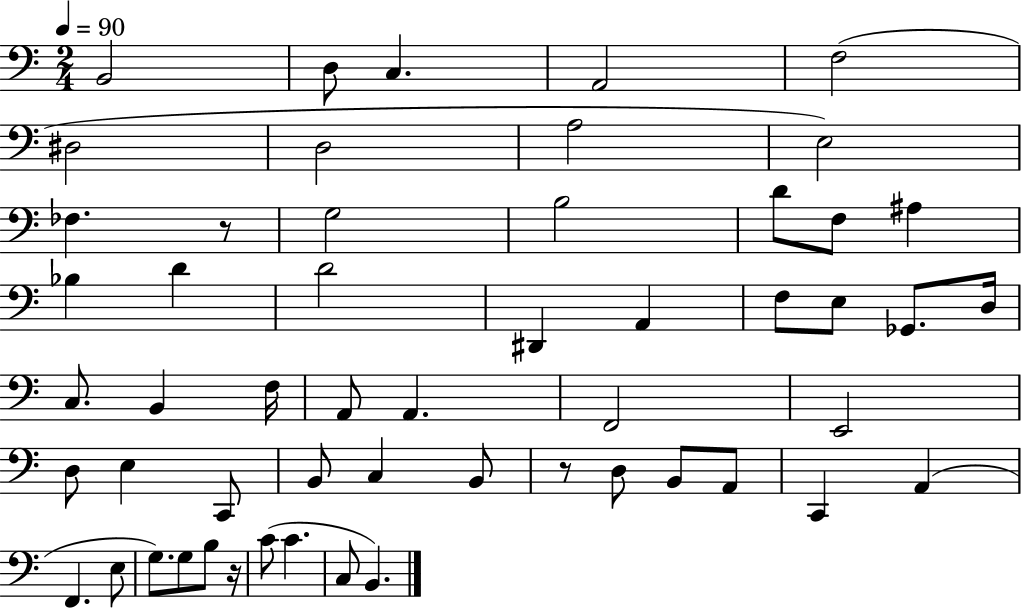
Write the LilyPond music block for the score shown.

{
  \clef bass
  \numericTimeSignature
  \time 2/4
  \key c \major
  \tempo 4 = 90
  b,2 | d8 c4. | a,2 | f2( | \break dis2 | d2 | a2 | e2) | \break fes4. r8 | g2 | b2 | d'8 f8 ais4 | \break bes4 d'4 | d'2 | dis,4 a,4 | f8 e8 ges,8. d16 | \break c8. b,4 f16 | a,8 a,4. | f,2 | e,2 | \break d8 e4 c,8 | b,8 c4 b,8 | r8 d8 b,8 a,8 | c,4 a,4( | \break f,4. e8 | g8.) g8 b8 r16 | c'8( c'4. | c8 b,4.) | \break \bar "|."
}